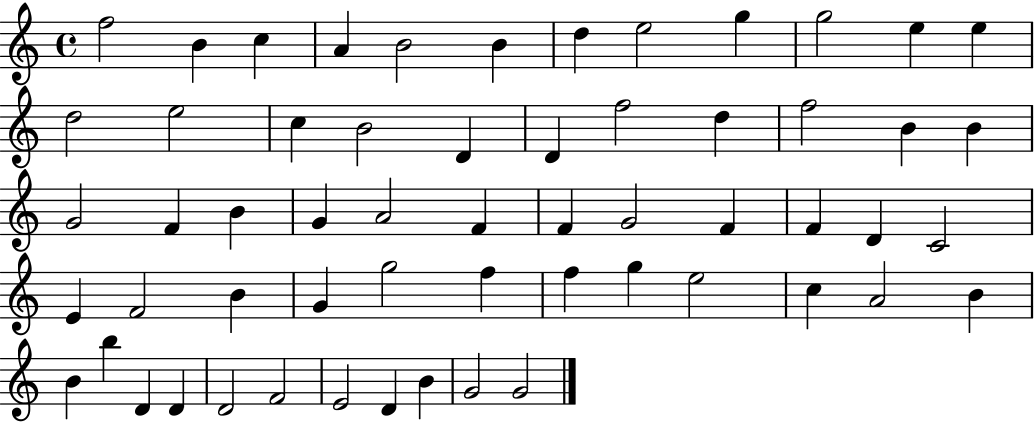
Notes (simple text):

F5/h B4/q C5/q A4/q B4/h B4/q D5/q E5/h G5/q G5/h E5/q E5/q D5/h E5/h C5/q B4/h D4/q D4/q F5/h D5/q F5/h B4/q B4/q G4/h F4/q B4/q G4/q A4/h F4/q F4/q G4/h F4/q F4/q D4/q C4/h E4/q F4/h B4/q G4/q G5/h F5/q F5/q G5/q E5/h C5/q A4/h B4/q B4/q B5/q D4/q D4/q D4/h F4/h E4/h D4/q B4/q G4/h G4/h